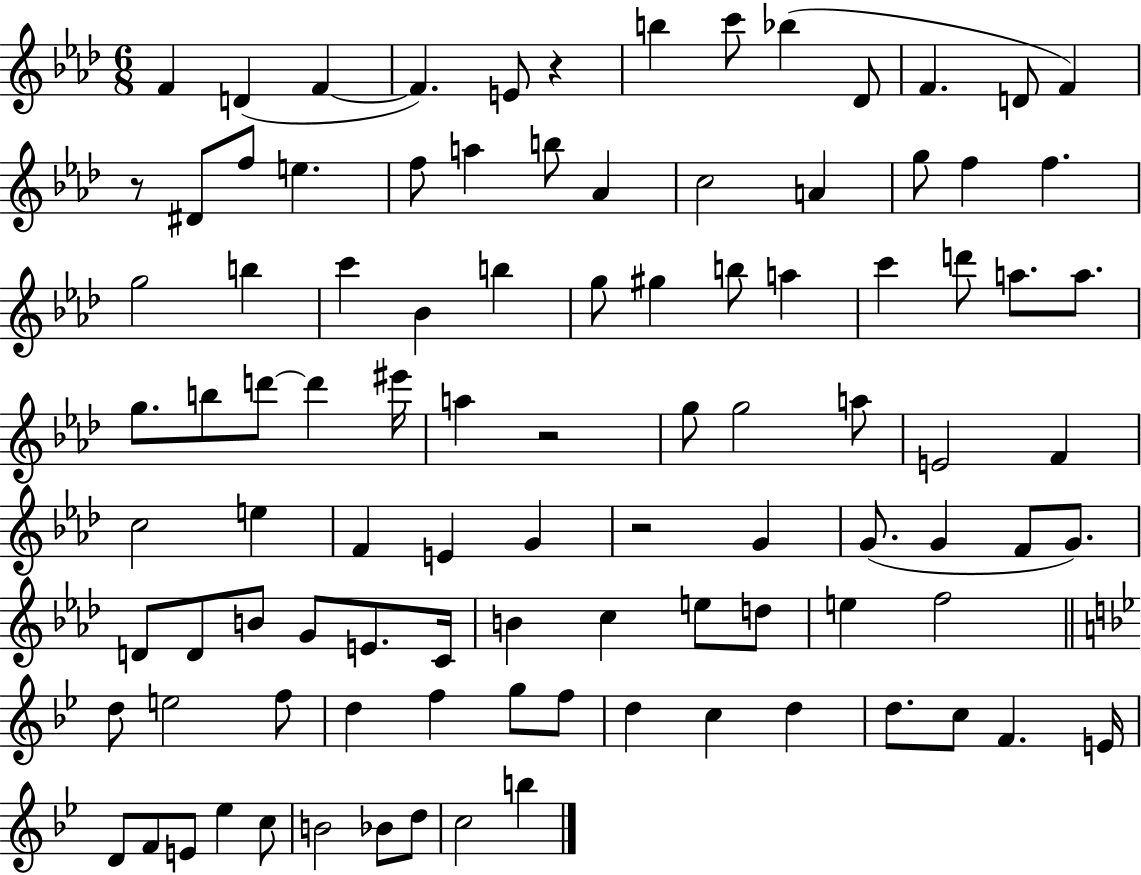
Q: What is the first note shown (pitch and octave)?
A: F4